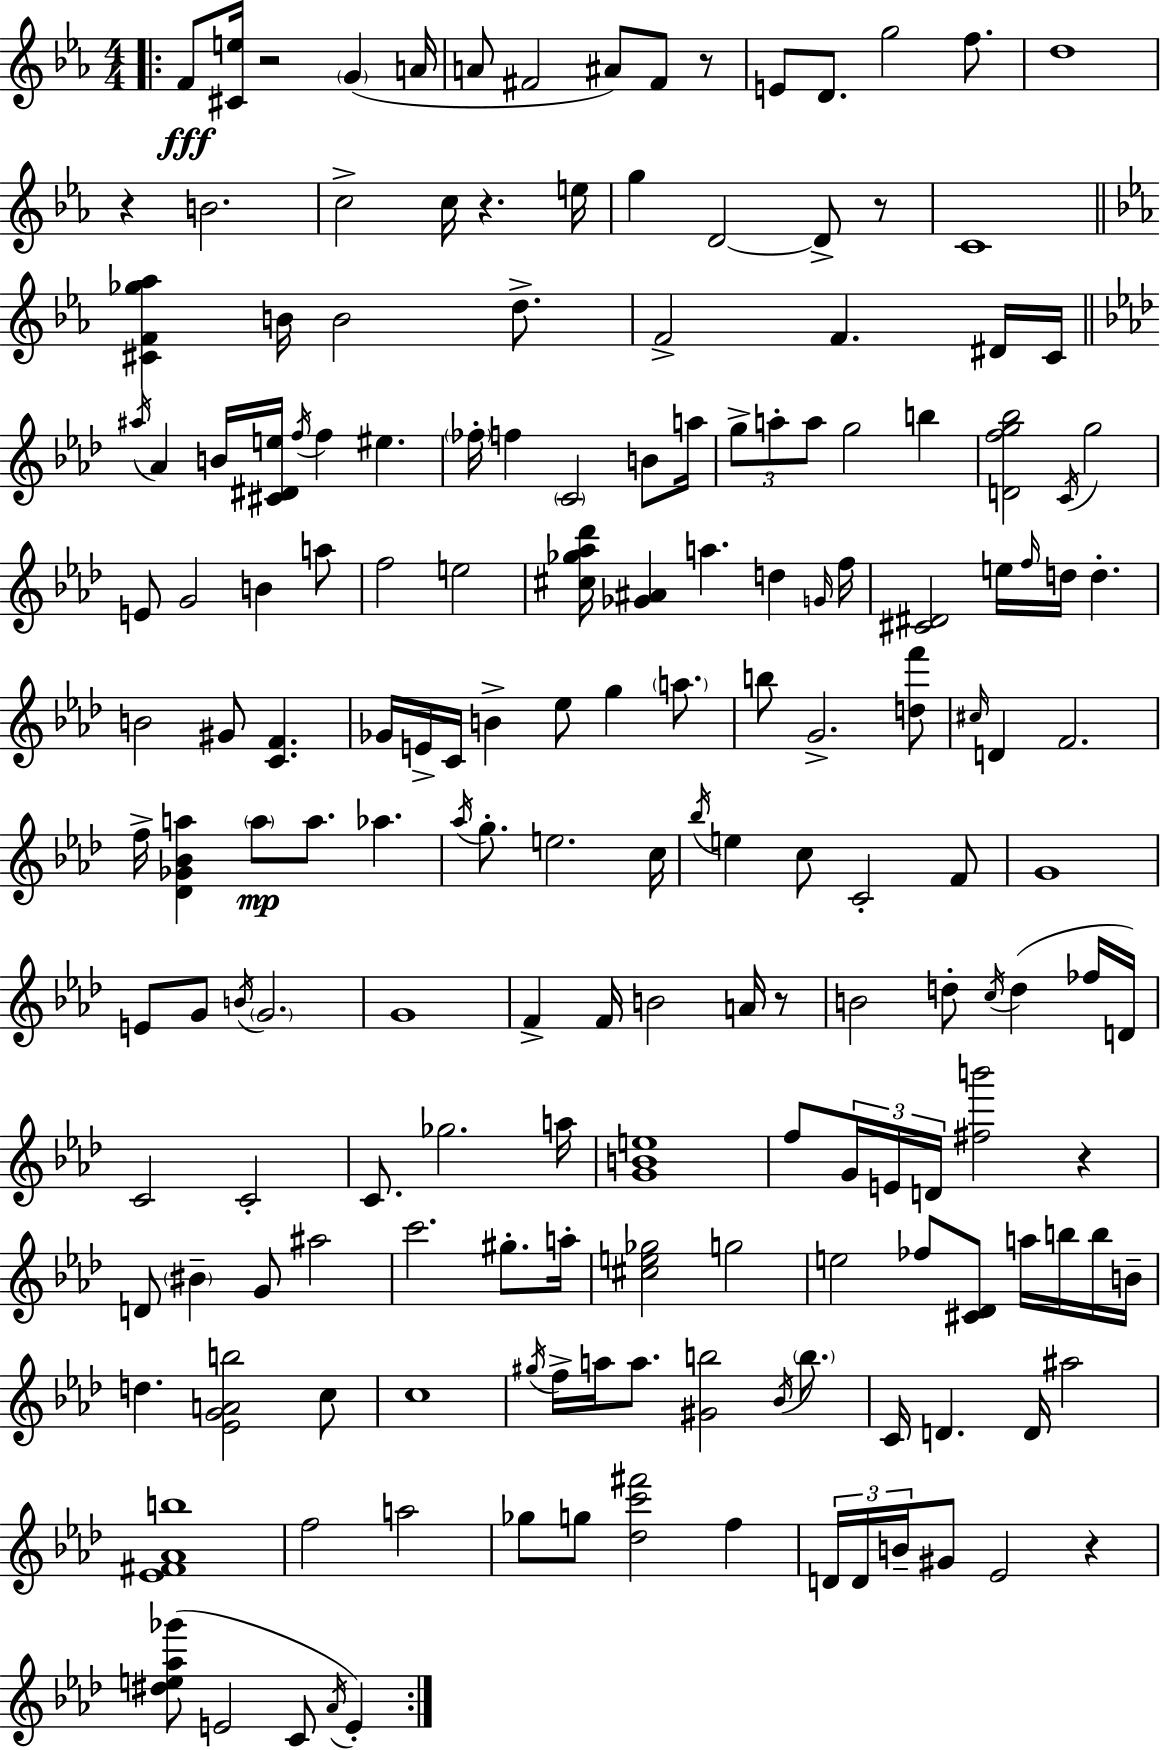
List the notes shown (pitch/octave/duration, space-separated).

F4/e [C#4,E5]/s R/h G4/q A4/s A4/e F#4/h A#4/e F#4/e R/e E4/e D4/e. G5/h F5/e. D5/w R/q B4/h. C5/h C5/s R/q. E5/s G5/q D4/h D4/e R/e C4/w [C#4,F4,Gb5,Ab5]/q B4/s B4/h D5/e. F4/h F4/q. D#4/s C4/s {A#5/s} Ab4/q B4/s [C#4,D#4,E5]/s {F5/s} F5/q E#5/q. Fb5/s F5/q C4/h B4/e A5/s 3(G5/e A5/e A5/e) G5/h B5/q [D4,F5,G5,Bb5]/h {C4/s} G5/h E4/e G4/h B4/q A5/e F5/h E5/h [C#5,Gb5,Ab5,Db6]/s [Gb4,A#4]/q A5/q. D5/q {G4/s} F5/s [C#4,D#4]/h E5/s {F5/s} D5/s D5/q. B4/h G#4/e [C4,F4]/q. Gb4/s E4/s C4/s B4/q Eb5/e G5/q A5/e. B5/e G4/h. [D5,F6]/e {C#5/s} D4/q F4/h. F5/s [Db4,Gb4,Bb4,A5]/q A5/e A5/e. Ab5/q. {Ab5/s} G5/e. E5/h. C5/s {Bb5/s} E5/q C5/e C4/h F4/e G4/w E4/e G4/e {B4/s} G4/h. G4/w F4/q F4/s B4/h A4/s R/e B4/h D5/e {C5/s} D5/q Fb5/s D4/s C4/h C4/h C4/e. Gb5/h. A5/s [G4,B4,E5]/w F5/e 3(G4/s E4/s D4/s) [F#5,B6]/h R/q D4/e B#4/q G4/e A#5/h C6/h. G#5/e. A5/s [C#5,E5,Gb5]/h G5/h E5/h Fb5/e [C#4,Db4]/e A5/s B5/s B5/s B4/s D5/q. [Eb4,G4,A4,B5]/h C5/e C5/w {G#5/s} F5/s A5/s A5/e. [G#4,B5]/h {Bb4/s} B5/e. C4/s D4/q. D4/s A#5/h [Eb4,F#4,Ab4,B5]/w F5/h A5/h Gb5/e G5/e [Db5,C6,F#6]/h F5/q 3(D4/s D4/s B4/s) G#4/e Eb4/h R/q [D#5,E5,Ab5,Gb6]/e E4/h C4/e {Ab4/s} E4/q